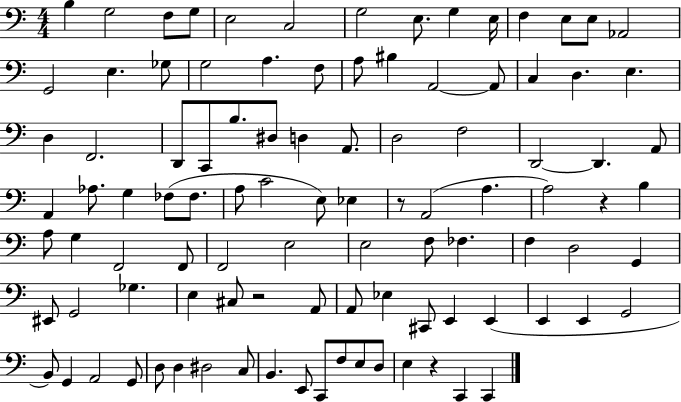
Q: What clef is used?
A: bass